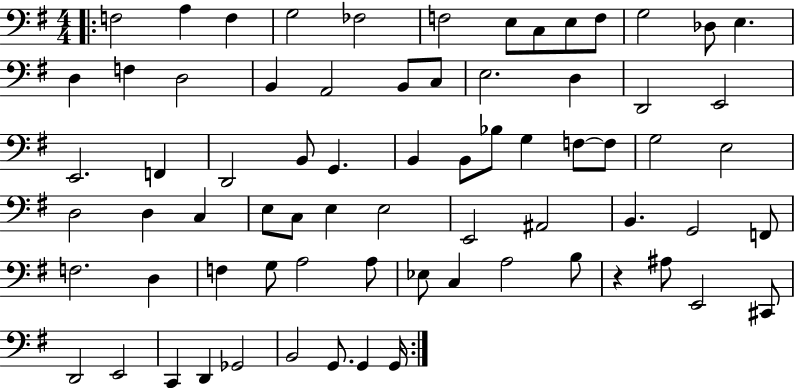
{
  \clef bass
  \numericTimeSignature
  \time 4/4
  \key g \major
  \repeat volta 2 { \bar ".|:" f2 a4 f4 | g2 fes2 | f2 e8 c8 e8 f8 | g2 des8 e4. | \break d4 f4 d2 | b,4 a,2 b,8 c8 | e2. d4 | d,2 e,2 | \break e,2. f,4 | d,2 b,8 g,4. | b,4 b,8 bes8 g4 f8~ f8 | g2 e2 | \break d2 d4 c4 | e8 c8 e4 e2 | e,2 ais,2 | b,4. g,2 f,8 | \break f2. d4 | f4 g8 a2 a8 | ees8 c4 a2 b8 | r4 ais8 e,2 cis,8 | \break d,2 e,2 | c,4 d,4 ges,2 | b,2 g,8. g,4 g,16 | }
}